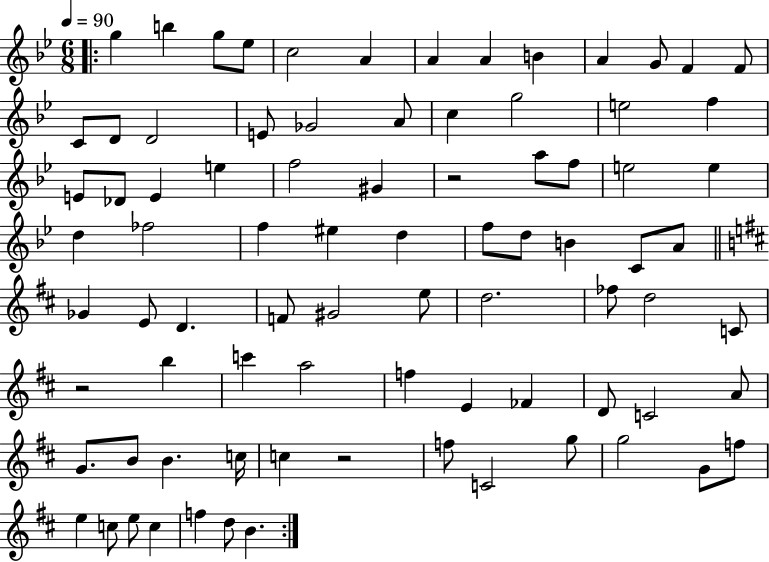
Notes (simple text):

G5/q B5/q G5/e Eb5/e C5/h A4/q A4/q A4/q B4/q A4/q G4/e F4/q F4/e C4/e D4/e D4/h E4/e Gb4/h A4/e C5/q G5/h E5/h F5/q E4/e Db4/e E4/q E5/q F5/h G#4/q R/h A5/e F5/e E5/h E5/q D5/q Fb5/h F5/q E#5/q D5/q F5/e D5/e B4/q C4/e A4/e Gb4/q E4/e D4/q. F4/e G#4/h E5/e D5/h. Fb5/e D5/h C4/e R/h B5/q C6/q A5/h F5/q E4/q Fb4/q D4/e C4/h A4/e G4/e. B4/e B4/q. C5/s C5/q R/h F5/e C4/h G5/e G5/h G4/e F5/e E5/q C5/e E5/e C5/q F5/q D5/e B4/q.